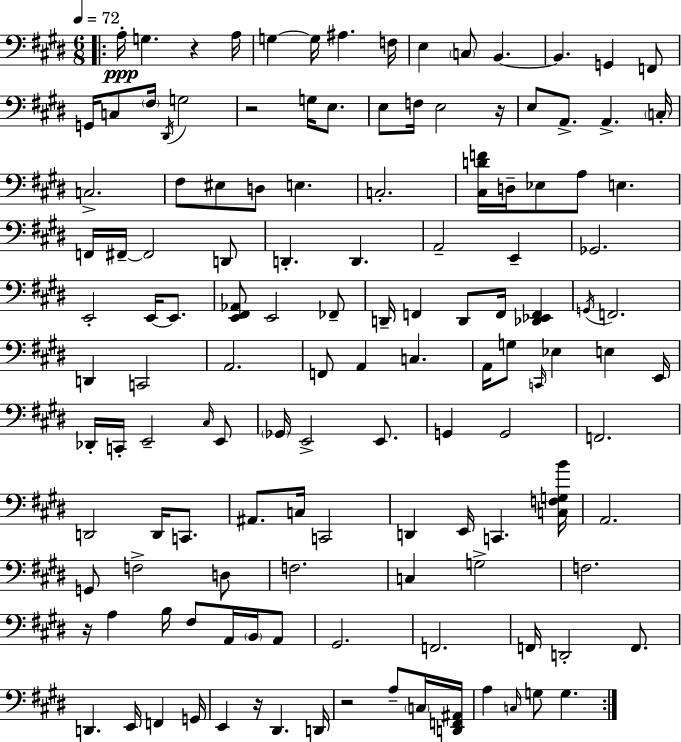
A3/s G3/q. R/q A3/s G3/q G3/s A#3/q. F3/s E3/q C3/e B2/q. B2/q. G2/q F2/e G2/s C3/e F#3/s {D#2/s} G3/h R/h G3/s E3/e. E3/e F3/s E3/h R/s E3/e A2/e. A2/q. C3/s C3/h. F#3/e E#3/e D3/e E3/q. C3/h. [C#3,D4,F4]/s D3/s Eb3/e A3/e E3/q. F2/s F#2/s F#2/h D2/e D2/q. D2/q. A2/h E2/q Gb2/h. E2/h E2/s E2/e. [E2,F#2,Ab2]/e E2/h Fb2/e D2/s F2/q D2/e F2/s [Db2,Eb2,F2]/q {G2/s} F2/h. D2/q C2/h A2/h. F2/e A2/q C3/q. A2/s G3/e {C2/s} Eb3/q E3/q E2/s Db2/s C2/s E2/h {C#3/s} E2/e Gb2/s E2/h E2/e. G2/q G2/h F2/h. D2/h D2/s C2/e. A#2/e. C3/s C2/h D2/q E2/s C2/q. [C3,F3,G3,B4]/s A2/h. G2/e F3/h D3/e F3/h. C3/q G3/h F3/h. R/s A3/q B3/s F#3/e A2/s B2/s A2/e G#2/h. F2/h. F2/s D2/h F2/e. D2/q. E2/s F2/q G2/s E2/q R/s D#2/q. D2/s R/h A3/e C3/s [D2,F2,A#2]/s A3/q {C3/s} G3/e G3/q.